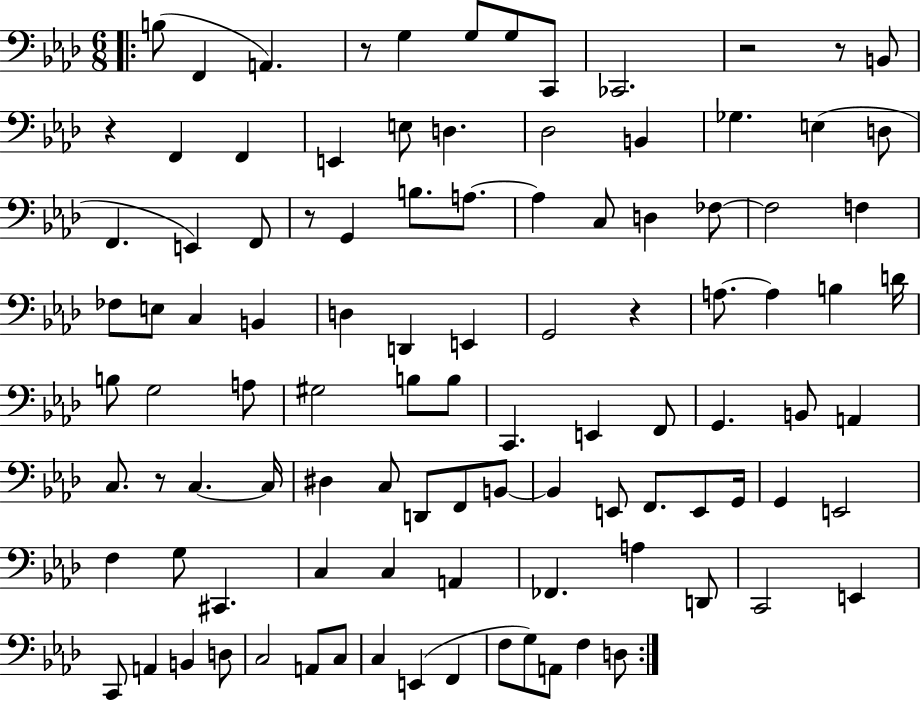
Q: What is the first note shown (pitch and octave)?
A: B3